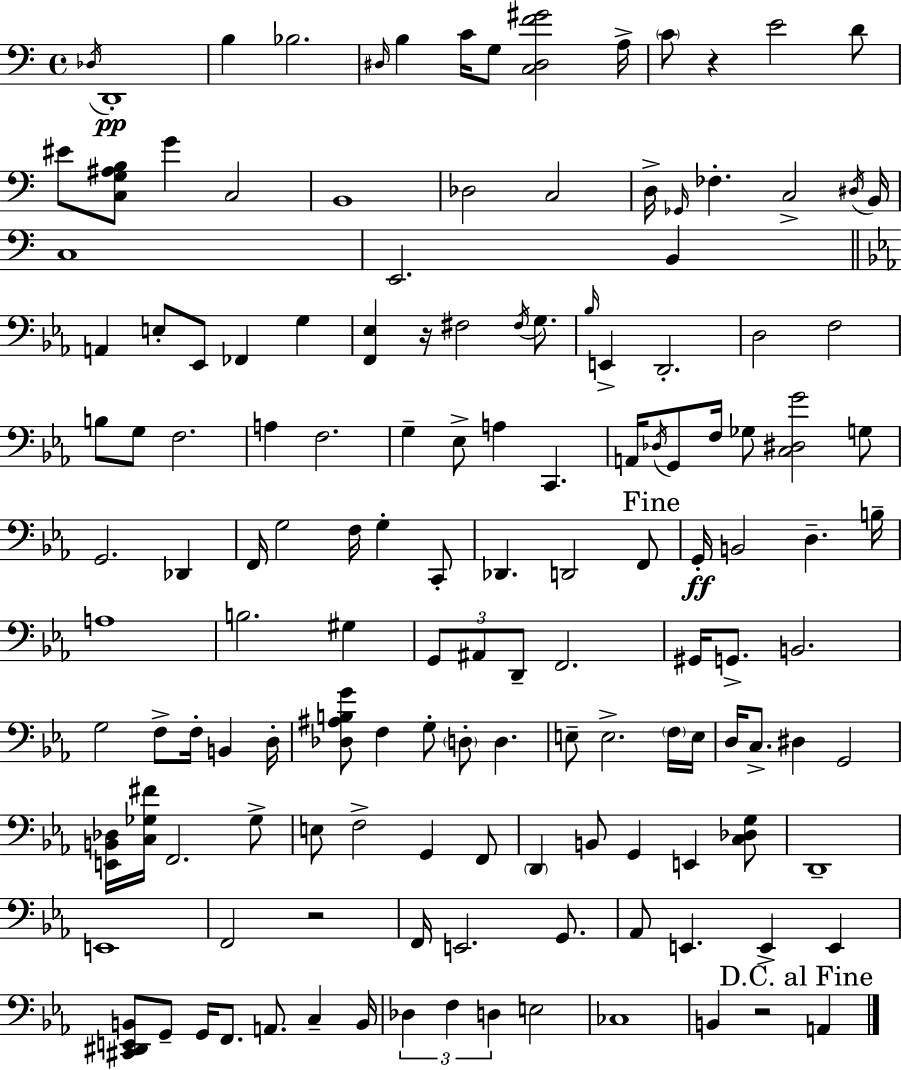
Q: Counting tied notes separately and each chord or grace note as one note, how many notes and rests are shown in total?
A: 142